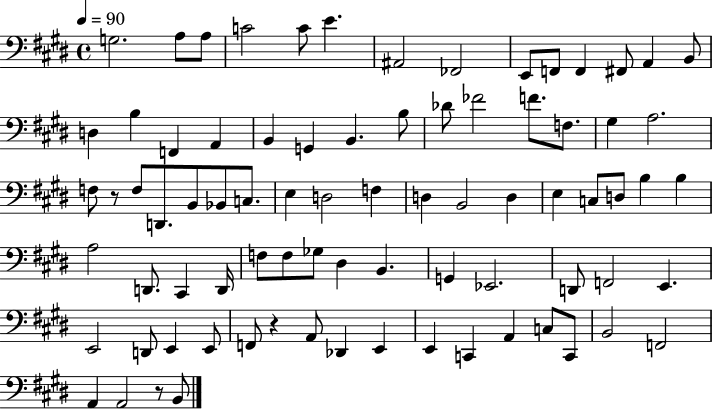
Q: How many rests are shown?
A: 3